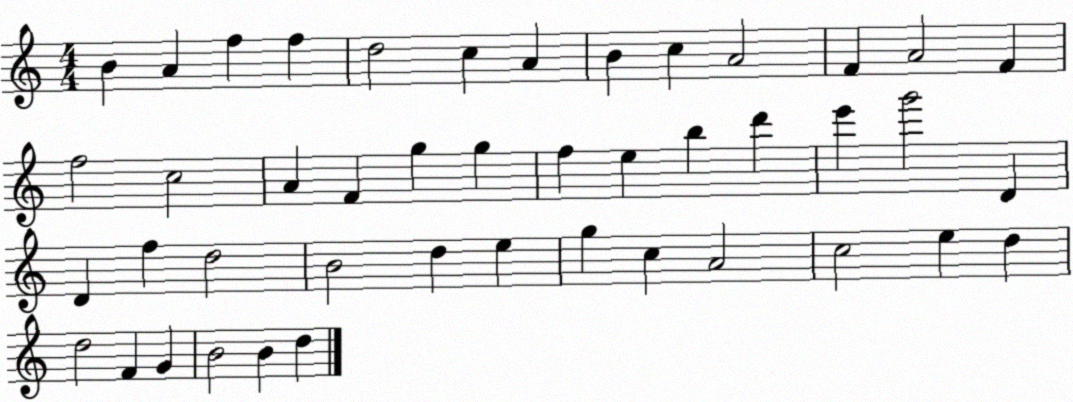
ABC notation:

X:1
T:
M:4/4
L:1/8
K:C
B2 A2 f2 f2 | d4 c2 A2 | B2 c2 A4 | F2 A4 F2 |
f4 c4 | A2 F2 g2 g2 | f2 e2 b2 d'2 | e'2 g'4 D2 |
D2 f2 d4 | B4 d2 e2 | g2 c2 A4 | c4 e2 d2 |
d4 F2 G2 | B4 B2 d2 |]